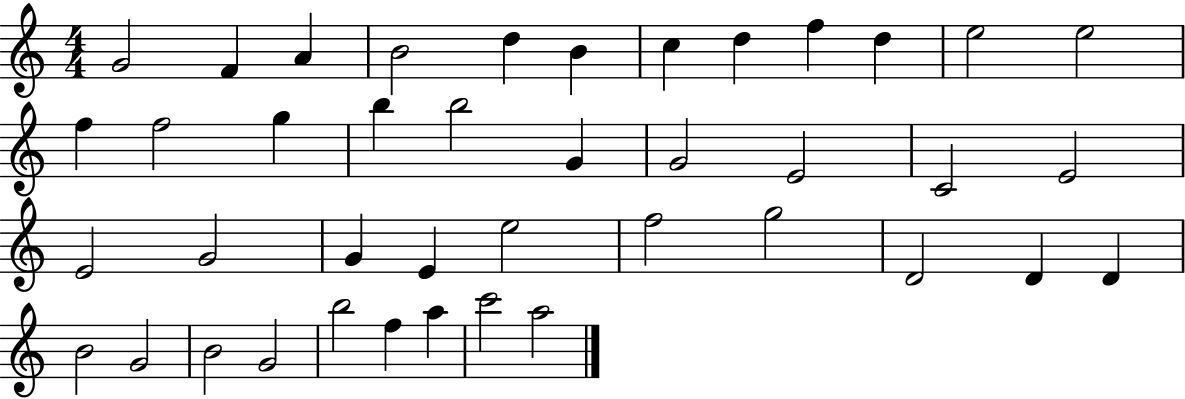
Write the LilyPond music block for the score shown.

{
  \clef treble
  \numericTimeSignature
  \time 4/4
  \key c \major
  g'2 f'4 a'4 | b'2 d''4 b'4 | c''4 d''4 f''4 d''4 | e''2 e''2 | \break f''4 f''2 g''4 | b''4 b''2 g'4 | g'2 e'2 | c'2 e'2 | \break e'2 g'2 | g'4 e'4 e''2 | f''2 g''2 | d'2 d'4 d'4 | \break b'2 g'2 | b'2 g'2 | b''2 f''4 a''4 | c'''2 a''2 | \break \bar "|."
}